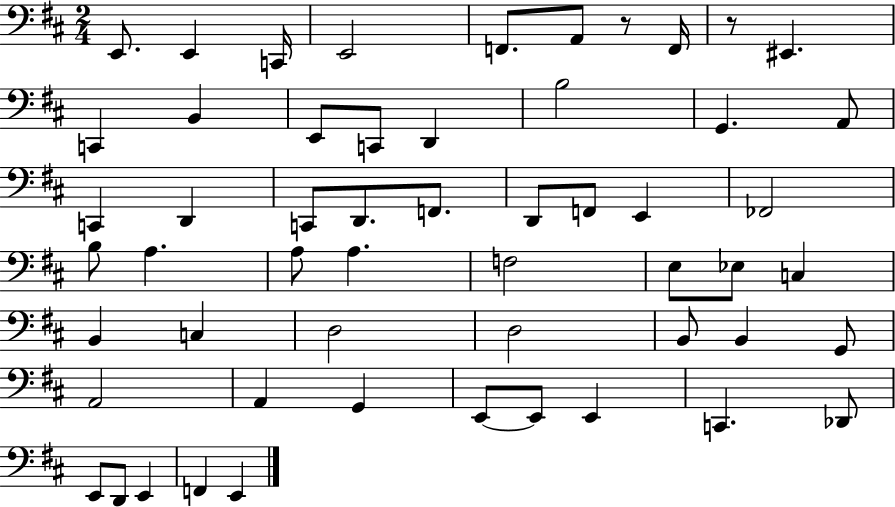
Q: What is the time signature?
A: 2/4